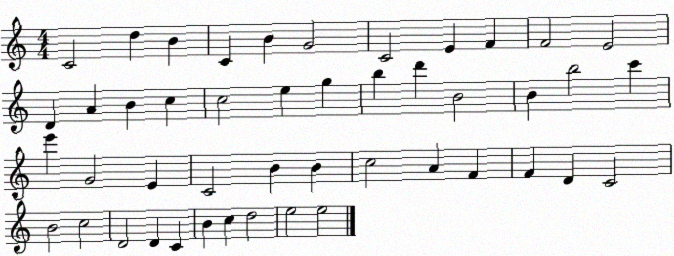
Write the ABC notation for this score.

X:1
T:
M:4/4
L:1/8
K:C
C4 d2 B2 | C2 B2 G4 | C4 E2 F2 | F4 E4 |
D2 A2 B2 c2 | c4 e2 g2 | b2 d'2 B4 | B2 b4 c'2 |
e'2 G4 E2 | C4 B2 B2 | c4 A2 F2 | F2 D2 C4 |
B4 c4 | D4 D2 C2 | B2 c2 d4 | e4 e4 |]